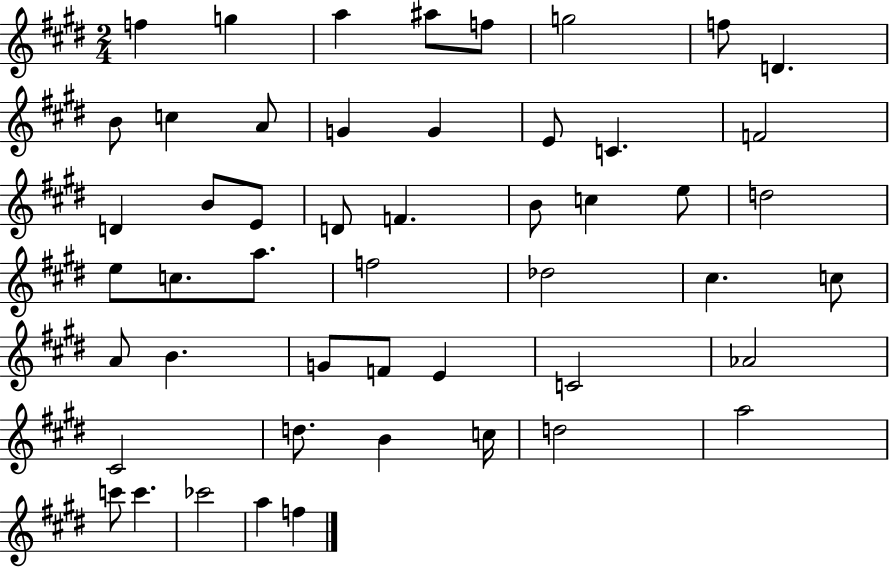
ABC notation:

X:1
T:
M:2/4
L:1/8
K:E
=f2 =g2 | a2 ^a =f | =g4 | =f =D3 |
B =c2 A | =G2 =G2 | E =C3 | =F4 |
=D2 B E | =D =F3 | B =c2 e | =d4 |
e =c3/2 a3/2 | =f4 | _d4 | c3 =c |
A B3 | =G =F E2 | =C4 | _A4 |
C4 | =d3/2 B2 =c/2 | =d4 | a4 |
=c' =c'3 | _c'4 | a2 =f2 |]